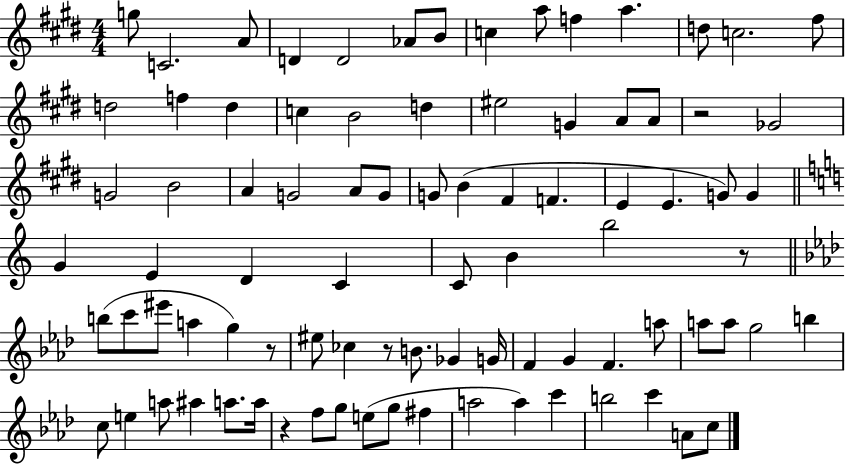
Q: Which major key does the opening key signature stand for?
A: E major